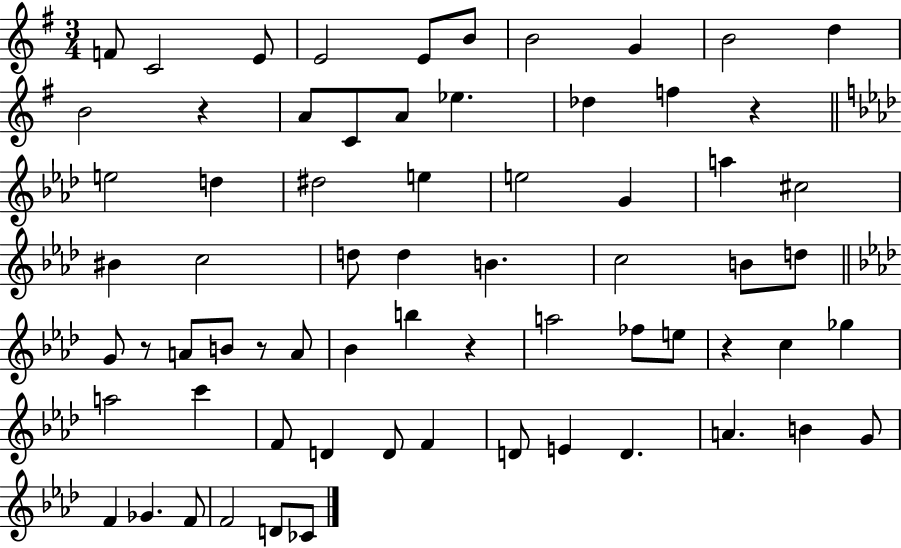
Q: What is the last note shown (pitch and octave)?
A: Cb4